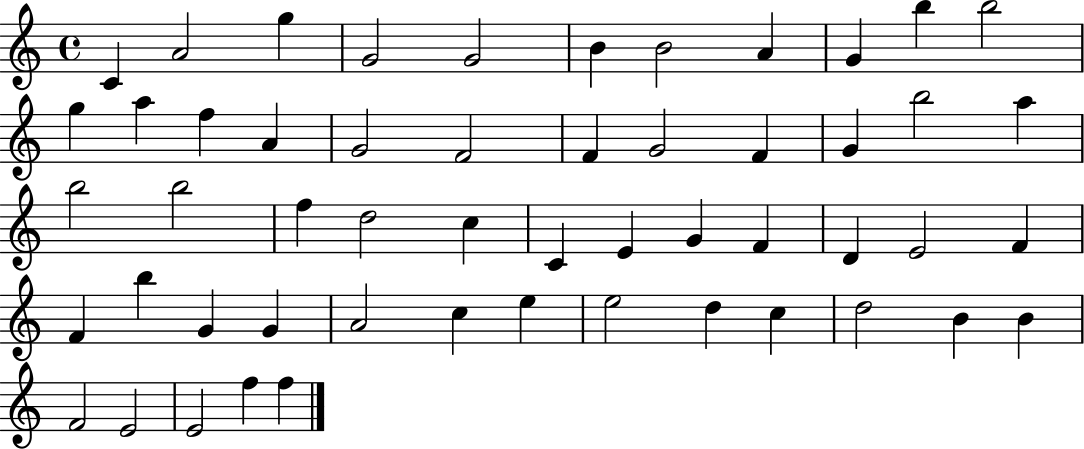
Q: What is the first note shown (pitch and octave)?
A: C4